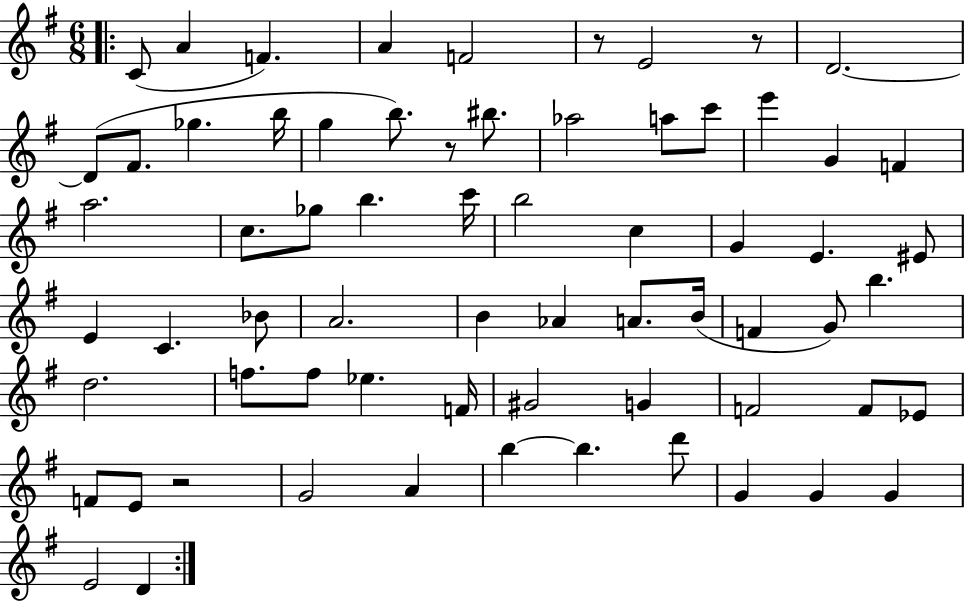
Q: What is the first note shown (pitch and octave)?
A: C4